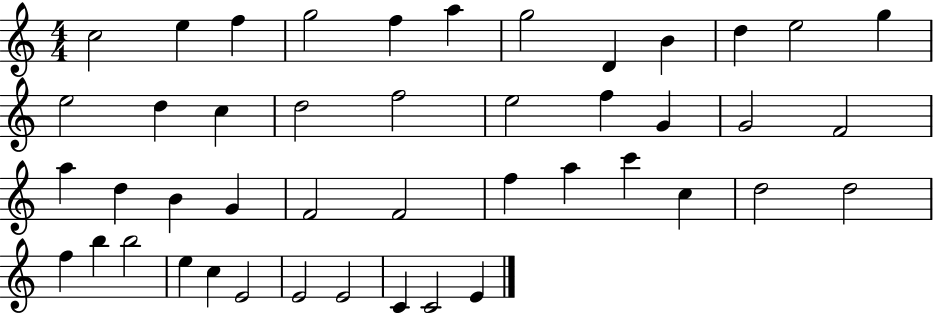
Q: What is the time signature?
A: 4/4